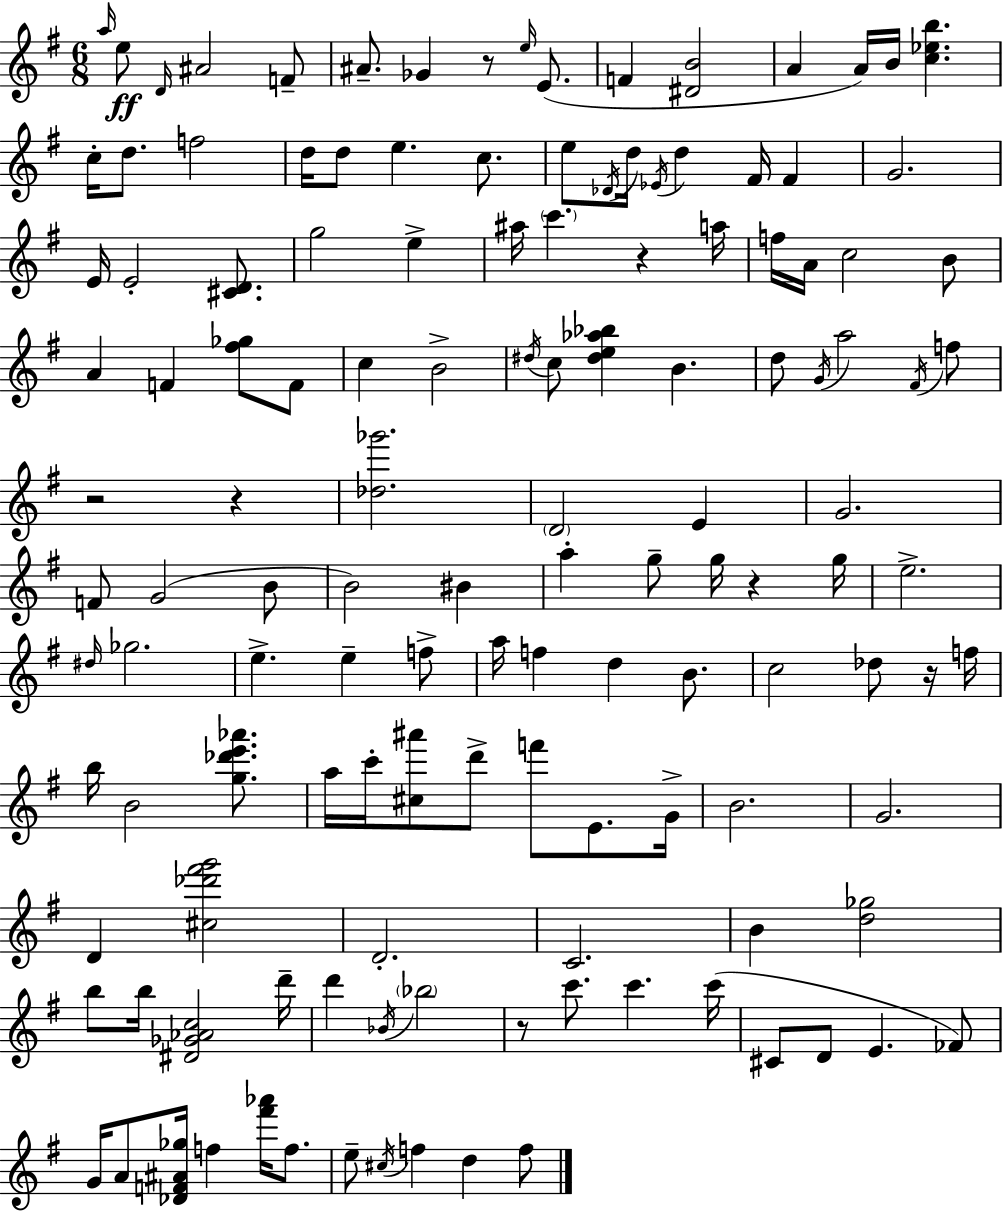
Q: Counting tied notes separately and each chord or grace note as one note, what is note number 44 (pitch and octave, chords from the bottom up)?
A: F4